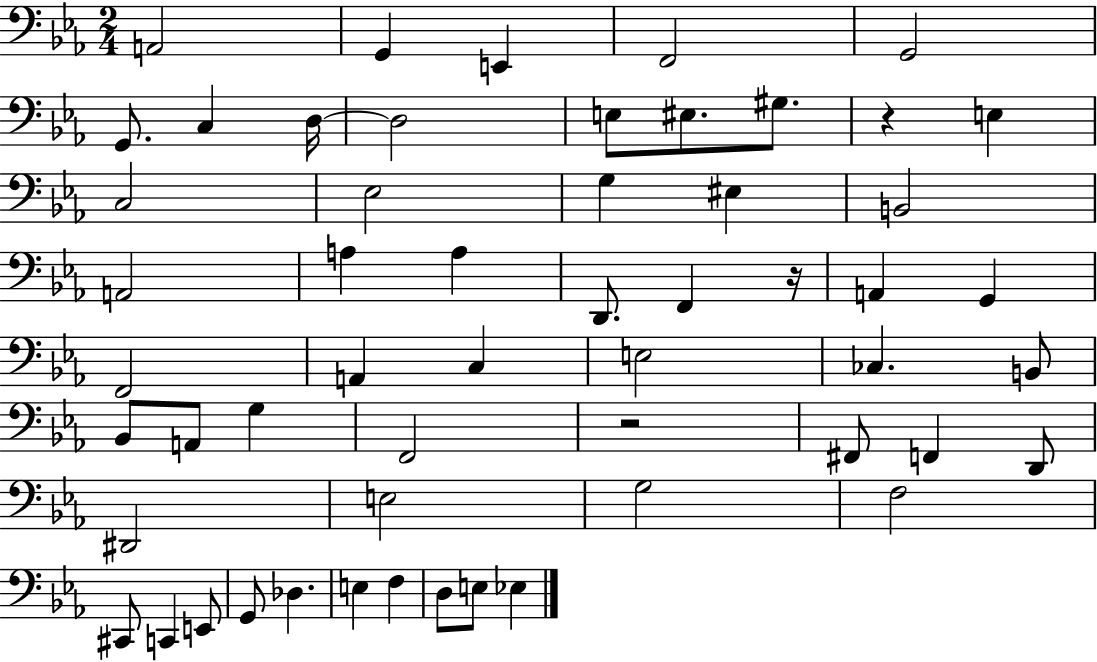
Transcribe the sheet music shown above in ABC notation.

X:1
T:
M:2/4
L:1/8
K:Eb clef=bass
=A,,4 | G,,2 =E,,2 | F,,4 | G,,4 |
G,,3/2 C,2 D,/2- | D,4 | =E, ^E,3/2 ^G,3/2 | z2 =E,2 |
C,4 | E,4 | G,2 ^E,2 | =B,,4 |
=A,,4 | =A,2 =A,2 | D,,3/2 F,,2 z/2 | =A,,2 G,,2 |
F,,4 | =A,,2 C,2 | =E,4 | _C,3 =B,, |
B,, =A,, G,2 | F,,4 | z4 | ^F,, =F,,2 D,, |
^D,,4 | =E,4 | G,4 | F,4 |
^C,, =C,,2 =E,, | G,, _D,3 | =E,2 F,2 | D, =E, _E,2 |]